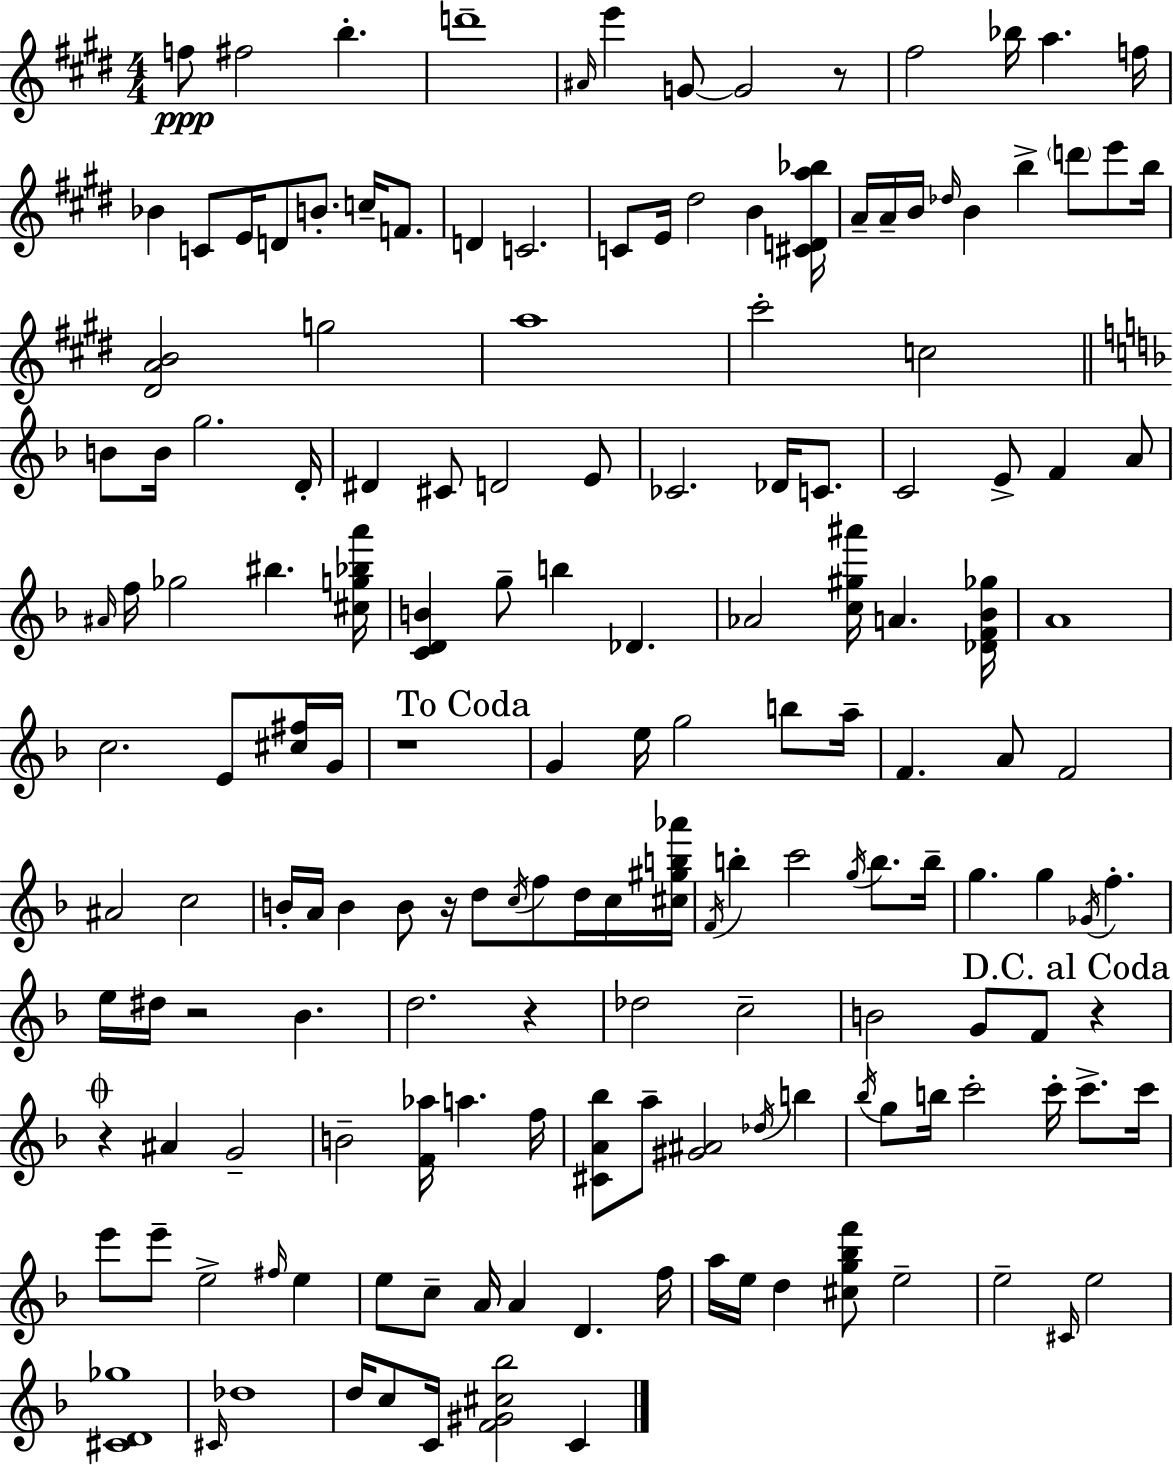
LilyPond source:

{
  \clef treble
  \numericTimeSignature
  \time 4/4
  \key e \major
  f''8\ppp fis''2 b''4.-. | d'''1-- | \grace { ais'16 } e'''4 g'8~ g'2 r8 | fis''2 bes''16 a''4. f''16 | \break bes'4 c'8 e'16 d'8 b'8.-. c''16-- f'8. | d'4 c'2. | c'8 e'16 dis''2 b'4 <cis' d' a'' bes''>16 | a'16-- a'16-- b'16 \grace { des''16 } b'4 b''4-> \parenthesize d'''8 e'''8 b''16 | \break <dis' a' b'>2 g''2 | a''1 | cis'''2-. c''2 | \bar "||" \break \key f \major b'8 b'16 g''2. d'16-. | dis'4 cis'8 d'2 e'8 | ces'2. des'16 c'8. | c'2 e'8-> f'4 a'8 | \break \grace { ais'16 } f''16 ges''2 bis''4. <cis'' g'' bes'' a'''>16 | <c' d' b'>4 g''8-- b''4 des'4. | aes'2 <c'' gis'' ais'''>16 a'4. <des' f' bes' ges''>16 | a'1 | \break c''2. e'8 <cis'' fis''>16 g'16 | r1 | \once \override Score.RehearsalMark.break-visibility = #begin-of-line-invisible \once \override Score.RehearsalMark.self-alignment-X = #RIGHT \mark "To Coda" g'4 e''16 g''2 b''8 a''16-- | f'4. a'8 f'2 | \break ais'2 c''2 | b'16-. a'16 b'4 b'8 r16 d''8 \acciaccatura { c''16 } f''8 d''16 c''16 <cis'' gis'' b'' aes'''>16 | \acciaccatura { f'16 } b''4-. c'''2 \acciaccatura { g''16 } b''8. b''16-- | g''4. g''4 \acciaccatura { ges'16 } f''4.-. | \break e''16 dis''16 r2 bes'4. | d''2. r4 | des''2 c''2-- | b'2 g'8 f'8 r4 | \break \once \override Score.RehearsalMark.break-visibility = #begin-of-line-invisible \once \override Score.RehearsalMark.self-alignment-X = #RIGHT \mark "D.C. al Coda" <>^\markup { \musicglyph "scripts.coda" } r4 ais'4 g'2-- | b'2-- <f' aes''>16 a''4. f''16 | <cis' a' bes''>8 a''8-- <gis' ais'>2 \acciaccatura { des''16 } b''4 | \acciaccatura { bes''16 } g''8 b''16 c'''2-. c'''16-. c'''8.-> c'''16 | \break e'''8 e'''8-- e''2-> \grace { fis''16 } e''4 | e''8 c''8-- a'16 a'4 d'4. f''16 | a''16 e''16 d''4 <cis'' g'' bes'' f'''>8 e''2-- | e''2-- \grace { cis'16 } e''2 | \break <cis' d' ges''>1 | \grace { cis'16 } des''1 | d''16 c''8 c'16 <f' gis' cis'' bes''>2 c'4 | \bar "|."
}